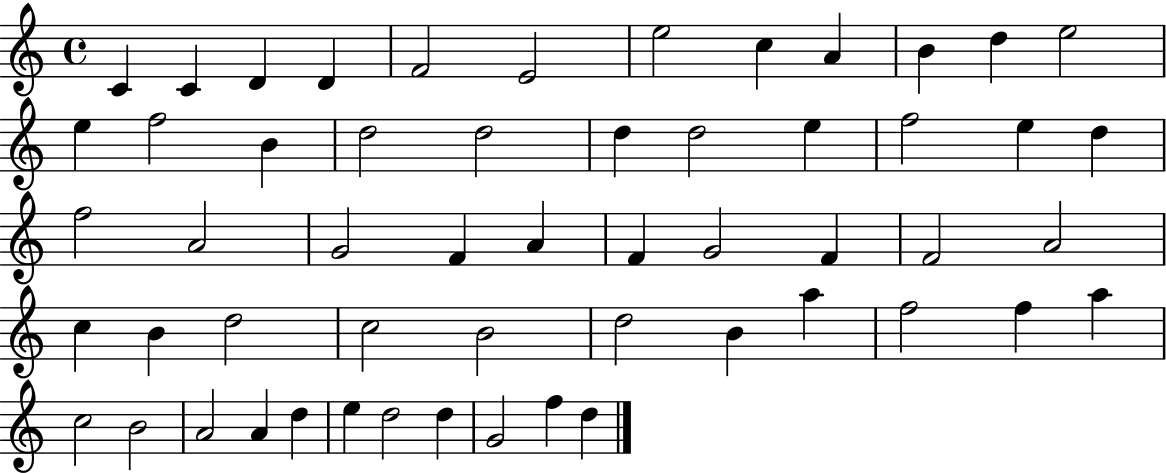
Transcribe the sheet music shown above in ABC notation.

X:1
T:
M:C
L:1/8
K:C
C2 C2 D2 D2 | F4 E4 | e4 c2 A2 | B2 d2 e4 |
e2 f4 B2 | d4 d4 | d2 d4 e2 | f4 e2 d2 |
f4 A4 | G4 F2 A2 | F2 G4 F2 | F4 A4 |
c2 B2 d4 | c4 B4 | d4 B2 a2 | f4 f2 a2 |
c4 B4 | A4 A2 d2 | e2 d4 d2 | G4 f2 d2 |]